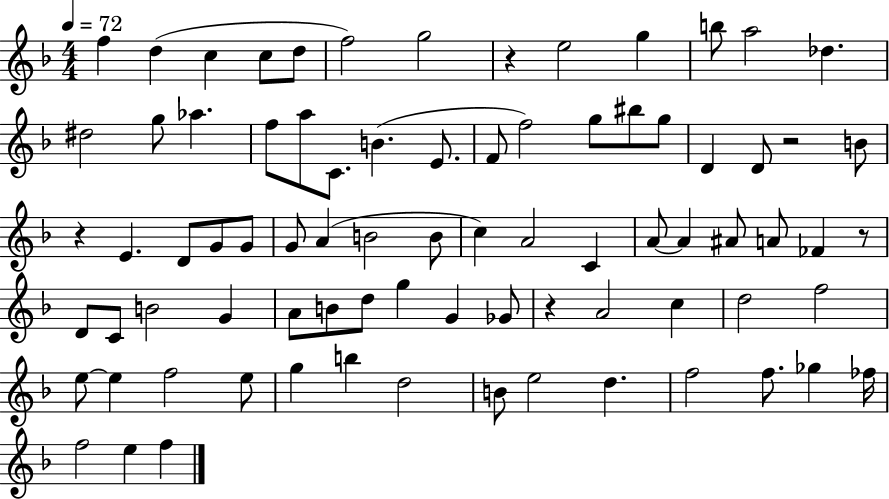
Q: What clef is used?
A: treble